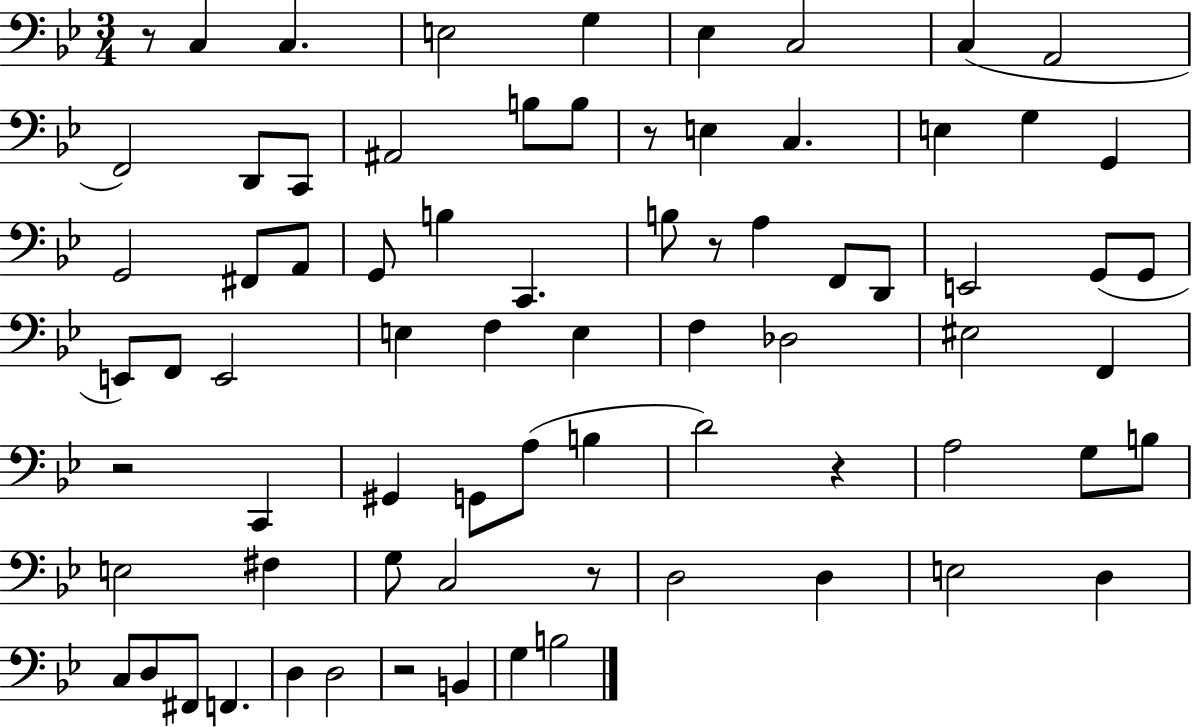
{
  \clef bass
  \numericTimeSignature
  \time 3/4
  \key bes \major
  r8 c4 c4. | e2 g4 | ees4 c2 | c4( a,2 | \break f,2) d,8 c,8 | ais,2 b8 b8 | r8 e4 c4. | e4 g4 g,4 | \break g,2 fis,8 a,8 | g,8 b4 c,4. | b8 r8 a4 f,8 d,8 | e,2 g,8( g,8 | \break e,8) f,8 e,2 | e4 f4 e4 | f4 des2 | eis2 f,4 | \break r2 c,4 | gis,4 g,8 a8( b4 | d'2) r4 | a2 g8 b8 | \break e2 fis4 | g8 c2 r8 | d2 d4 | e2 d4 | \break c8 d8 fis,8 f,4. | d4 d2 | r2 b,4 | g4 b2 | \break \bar "|."
}